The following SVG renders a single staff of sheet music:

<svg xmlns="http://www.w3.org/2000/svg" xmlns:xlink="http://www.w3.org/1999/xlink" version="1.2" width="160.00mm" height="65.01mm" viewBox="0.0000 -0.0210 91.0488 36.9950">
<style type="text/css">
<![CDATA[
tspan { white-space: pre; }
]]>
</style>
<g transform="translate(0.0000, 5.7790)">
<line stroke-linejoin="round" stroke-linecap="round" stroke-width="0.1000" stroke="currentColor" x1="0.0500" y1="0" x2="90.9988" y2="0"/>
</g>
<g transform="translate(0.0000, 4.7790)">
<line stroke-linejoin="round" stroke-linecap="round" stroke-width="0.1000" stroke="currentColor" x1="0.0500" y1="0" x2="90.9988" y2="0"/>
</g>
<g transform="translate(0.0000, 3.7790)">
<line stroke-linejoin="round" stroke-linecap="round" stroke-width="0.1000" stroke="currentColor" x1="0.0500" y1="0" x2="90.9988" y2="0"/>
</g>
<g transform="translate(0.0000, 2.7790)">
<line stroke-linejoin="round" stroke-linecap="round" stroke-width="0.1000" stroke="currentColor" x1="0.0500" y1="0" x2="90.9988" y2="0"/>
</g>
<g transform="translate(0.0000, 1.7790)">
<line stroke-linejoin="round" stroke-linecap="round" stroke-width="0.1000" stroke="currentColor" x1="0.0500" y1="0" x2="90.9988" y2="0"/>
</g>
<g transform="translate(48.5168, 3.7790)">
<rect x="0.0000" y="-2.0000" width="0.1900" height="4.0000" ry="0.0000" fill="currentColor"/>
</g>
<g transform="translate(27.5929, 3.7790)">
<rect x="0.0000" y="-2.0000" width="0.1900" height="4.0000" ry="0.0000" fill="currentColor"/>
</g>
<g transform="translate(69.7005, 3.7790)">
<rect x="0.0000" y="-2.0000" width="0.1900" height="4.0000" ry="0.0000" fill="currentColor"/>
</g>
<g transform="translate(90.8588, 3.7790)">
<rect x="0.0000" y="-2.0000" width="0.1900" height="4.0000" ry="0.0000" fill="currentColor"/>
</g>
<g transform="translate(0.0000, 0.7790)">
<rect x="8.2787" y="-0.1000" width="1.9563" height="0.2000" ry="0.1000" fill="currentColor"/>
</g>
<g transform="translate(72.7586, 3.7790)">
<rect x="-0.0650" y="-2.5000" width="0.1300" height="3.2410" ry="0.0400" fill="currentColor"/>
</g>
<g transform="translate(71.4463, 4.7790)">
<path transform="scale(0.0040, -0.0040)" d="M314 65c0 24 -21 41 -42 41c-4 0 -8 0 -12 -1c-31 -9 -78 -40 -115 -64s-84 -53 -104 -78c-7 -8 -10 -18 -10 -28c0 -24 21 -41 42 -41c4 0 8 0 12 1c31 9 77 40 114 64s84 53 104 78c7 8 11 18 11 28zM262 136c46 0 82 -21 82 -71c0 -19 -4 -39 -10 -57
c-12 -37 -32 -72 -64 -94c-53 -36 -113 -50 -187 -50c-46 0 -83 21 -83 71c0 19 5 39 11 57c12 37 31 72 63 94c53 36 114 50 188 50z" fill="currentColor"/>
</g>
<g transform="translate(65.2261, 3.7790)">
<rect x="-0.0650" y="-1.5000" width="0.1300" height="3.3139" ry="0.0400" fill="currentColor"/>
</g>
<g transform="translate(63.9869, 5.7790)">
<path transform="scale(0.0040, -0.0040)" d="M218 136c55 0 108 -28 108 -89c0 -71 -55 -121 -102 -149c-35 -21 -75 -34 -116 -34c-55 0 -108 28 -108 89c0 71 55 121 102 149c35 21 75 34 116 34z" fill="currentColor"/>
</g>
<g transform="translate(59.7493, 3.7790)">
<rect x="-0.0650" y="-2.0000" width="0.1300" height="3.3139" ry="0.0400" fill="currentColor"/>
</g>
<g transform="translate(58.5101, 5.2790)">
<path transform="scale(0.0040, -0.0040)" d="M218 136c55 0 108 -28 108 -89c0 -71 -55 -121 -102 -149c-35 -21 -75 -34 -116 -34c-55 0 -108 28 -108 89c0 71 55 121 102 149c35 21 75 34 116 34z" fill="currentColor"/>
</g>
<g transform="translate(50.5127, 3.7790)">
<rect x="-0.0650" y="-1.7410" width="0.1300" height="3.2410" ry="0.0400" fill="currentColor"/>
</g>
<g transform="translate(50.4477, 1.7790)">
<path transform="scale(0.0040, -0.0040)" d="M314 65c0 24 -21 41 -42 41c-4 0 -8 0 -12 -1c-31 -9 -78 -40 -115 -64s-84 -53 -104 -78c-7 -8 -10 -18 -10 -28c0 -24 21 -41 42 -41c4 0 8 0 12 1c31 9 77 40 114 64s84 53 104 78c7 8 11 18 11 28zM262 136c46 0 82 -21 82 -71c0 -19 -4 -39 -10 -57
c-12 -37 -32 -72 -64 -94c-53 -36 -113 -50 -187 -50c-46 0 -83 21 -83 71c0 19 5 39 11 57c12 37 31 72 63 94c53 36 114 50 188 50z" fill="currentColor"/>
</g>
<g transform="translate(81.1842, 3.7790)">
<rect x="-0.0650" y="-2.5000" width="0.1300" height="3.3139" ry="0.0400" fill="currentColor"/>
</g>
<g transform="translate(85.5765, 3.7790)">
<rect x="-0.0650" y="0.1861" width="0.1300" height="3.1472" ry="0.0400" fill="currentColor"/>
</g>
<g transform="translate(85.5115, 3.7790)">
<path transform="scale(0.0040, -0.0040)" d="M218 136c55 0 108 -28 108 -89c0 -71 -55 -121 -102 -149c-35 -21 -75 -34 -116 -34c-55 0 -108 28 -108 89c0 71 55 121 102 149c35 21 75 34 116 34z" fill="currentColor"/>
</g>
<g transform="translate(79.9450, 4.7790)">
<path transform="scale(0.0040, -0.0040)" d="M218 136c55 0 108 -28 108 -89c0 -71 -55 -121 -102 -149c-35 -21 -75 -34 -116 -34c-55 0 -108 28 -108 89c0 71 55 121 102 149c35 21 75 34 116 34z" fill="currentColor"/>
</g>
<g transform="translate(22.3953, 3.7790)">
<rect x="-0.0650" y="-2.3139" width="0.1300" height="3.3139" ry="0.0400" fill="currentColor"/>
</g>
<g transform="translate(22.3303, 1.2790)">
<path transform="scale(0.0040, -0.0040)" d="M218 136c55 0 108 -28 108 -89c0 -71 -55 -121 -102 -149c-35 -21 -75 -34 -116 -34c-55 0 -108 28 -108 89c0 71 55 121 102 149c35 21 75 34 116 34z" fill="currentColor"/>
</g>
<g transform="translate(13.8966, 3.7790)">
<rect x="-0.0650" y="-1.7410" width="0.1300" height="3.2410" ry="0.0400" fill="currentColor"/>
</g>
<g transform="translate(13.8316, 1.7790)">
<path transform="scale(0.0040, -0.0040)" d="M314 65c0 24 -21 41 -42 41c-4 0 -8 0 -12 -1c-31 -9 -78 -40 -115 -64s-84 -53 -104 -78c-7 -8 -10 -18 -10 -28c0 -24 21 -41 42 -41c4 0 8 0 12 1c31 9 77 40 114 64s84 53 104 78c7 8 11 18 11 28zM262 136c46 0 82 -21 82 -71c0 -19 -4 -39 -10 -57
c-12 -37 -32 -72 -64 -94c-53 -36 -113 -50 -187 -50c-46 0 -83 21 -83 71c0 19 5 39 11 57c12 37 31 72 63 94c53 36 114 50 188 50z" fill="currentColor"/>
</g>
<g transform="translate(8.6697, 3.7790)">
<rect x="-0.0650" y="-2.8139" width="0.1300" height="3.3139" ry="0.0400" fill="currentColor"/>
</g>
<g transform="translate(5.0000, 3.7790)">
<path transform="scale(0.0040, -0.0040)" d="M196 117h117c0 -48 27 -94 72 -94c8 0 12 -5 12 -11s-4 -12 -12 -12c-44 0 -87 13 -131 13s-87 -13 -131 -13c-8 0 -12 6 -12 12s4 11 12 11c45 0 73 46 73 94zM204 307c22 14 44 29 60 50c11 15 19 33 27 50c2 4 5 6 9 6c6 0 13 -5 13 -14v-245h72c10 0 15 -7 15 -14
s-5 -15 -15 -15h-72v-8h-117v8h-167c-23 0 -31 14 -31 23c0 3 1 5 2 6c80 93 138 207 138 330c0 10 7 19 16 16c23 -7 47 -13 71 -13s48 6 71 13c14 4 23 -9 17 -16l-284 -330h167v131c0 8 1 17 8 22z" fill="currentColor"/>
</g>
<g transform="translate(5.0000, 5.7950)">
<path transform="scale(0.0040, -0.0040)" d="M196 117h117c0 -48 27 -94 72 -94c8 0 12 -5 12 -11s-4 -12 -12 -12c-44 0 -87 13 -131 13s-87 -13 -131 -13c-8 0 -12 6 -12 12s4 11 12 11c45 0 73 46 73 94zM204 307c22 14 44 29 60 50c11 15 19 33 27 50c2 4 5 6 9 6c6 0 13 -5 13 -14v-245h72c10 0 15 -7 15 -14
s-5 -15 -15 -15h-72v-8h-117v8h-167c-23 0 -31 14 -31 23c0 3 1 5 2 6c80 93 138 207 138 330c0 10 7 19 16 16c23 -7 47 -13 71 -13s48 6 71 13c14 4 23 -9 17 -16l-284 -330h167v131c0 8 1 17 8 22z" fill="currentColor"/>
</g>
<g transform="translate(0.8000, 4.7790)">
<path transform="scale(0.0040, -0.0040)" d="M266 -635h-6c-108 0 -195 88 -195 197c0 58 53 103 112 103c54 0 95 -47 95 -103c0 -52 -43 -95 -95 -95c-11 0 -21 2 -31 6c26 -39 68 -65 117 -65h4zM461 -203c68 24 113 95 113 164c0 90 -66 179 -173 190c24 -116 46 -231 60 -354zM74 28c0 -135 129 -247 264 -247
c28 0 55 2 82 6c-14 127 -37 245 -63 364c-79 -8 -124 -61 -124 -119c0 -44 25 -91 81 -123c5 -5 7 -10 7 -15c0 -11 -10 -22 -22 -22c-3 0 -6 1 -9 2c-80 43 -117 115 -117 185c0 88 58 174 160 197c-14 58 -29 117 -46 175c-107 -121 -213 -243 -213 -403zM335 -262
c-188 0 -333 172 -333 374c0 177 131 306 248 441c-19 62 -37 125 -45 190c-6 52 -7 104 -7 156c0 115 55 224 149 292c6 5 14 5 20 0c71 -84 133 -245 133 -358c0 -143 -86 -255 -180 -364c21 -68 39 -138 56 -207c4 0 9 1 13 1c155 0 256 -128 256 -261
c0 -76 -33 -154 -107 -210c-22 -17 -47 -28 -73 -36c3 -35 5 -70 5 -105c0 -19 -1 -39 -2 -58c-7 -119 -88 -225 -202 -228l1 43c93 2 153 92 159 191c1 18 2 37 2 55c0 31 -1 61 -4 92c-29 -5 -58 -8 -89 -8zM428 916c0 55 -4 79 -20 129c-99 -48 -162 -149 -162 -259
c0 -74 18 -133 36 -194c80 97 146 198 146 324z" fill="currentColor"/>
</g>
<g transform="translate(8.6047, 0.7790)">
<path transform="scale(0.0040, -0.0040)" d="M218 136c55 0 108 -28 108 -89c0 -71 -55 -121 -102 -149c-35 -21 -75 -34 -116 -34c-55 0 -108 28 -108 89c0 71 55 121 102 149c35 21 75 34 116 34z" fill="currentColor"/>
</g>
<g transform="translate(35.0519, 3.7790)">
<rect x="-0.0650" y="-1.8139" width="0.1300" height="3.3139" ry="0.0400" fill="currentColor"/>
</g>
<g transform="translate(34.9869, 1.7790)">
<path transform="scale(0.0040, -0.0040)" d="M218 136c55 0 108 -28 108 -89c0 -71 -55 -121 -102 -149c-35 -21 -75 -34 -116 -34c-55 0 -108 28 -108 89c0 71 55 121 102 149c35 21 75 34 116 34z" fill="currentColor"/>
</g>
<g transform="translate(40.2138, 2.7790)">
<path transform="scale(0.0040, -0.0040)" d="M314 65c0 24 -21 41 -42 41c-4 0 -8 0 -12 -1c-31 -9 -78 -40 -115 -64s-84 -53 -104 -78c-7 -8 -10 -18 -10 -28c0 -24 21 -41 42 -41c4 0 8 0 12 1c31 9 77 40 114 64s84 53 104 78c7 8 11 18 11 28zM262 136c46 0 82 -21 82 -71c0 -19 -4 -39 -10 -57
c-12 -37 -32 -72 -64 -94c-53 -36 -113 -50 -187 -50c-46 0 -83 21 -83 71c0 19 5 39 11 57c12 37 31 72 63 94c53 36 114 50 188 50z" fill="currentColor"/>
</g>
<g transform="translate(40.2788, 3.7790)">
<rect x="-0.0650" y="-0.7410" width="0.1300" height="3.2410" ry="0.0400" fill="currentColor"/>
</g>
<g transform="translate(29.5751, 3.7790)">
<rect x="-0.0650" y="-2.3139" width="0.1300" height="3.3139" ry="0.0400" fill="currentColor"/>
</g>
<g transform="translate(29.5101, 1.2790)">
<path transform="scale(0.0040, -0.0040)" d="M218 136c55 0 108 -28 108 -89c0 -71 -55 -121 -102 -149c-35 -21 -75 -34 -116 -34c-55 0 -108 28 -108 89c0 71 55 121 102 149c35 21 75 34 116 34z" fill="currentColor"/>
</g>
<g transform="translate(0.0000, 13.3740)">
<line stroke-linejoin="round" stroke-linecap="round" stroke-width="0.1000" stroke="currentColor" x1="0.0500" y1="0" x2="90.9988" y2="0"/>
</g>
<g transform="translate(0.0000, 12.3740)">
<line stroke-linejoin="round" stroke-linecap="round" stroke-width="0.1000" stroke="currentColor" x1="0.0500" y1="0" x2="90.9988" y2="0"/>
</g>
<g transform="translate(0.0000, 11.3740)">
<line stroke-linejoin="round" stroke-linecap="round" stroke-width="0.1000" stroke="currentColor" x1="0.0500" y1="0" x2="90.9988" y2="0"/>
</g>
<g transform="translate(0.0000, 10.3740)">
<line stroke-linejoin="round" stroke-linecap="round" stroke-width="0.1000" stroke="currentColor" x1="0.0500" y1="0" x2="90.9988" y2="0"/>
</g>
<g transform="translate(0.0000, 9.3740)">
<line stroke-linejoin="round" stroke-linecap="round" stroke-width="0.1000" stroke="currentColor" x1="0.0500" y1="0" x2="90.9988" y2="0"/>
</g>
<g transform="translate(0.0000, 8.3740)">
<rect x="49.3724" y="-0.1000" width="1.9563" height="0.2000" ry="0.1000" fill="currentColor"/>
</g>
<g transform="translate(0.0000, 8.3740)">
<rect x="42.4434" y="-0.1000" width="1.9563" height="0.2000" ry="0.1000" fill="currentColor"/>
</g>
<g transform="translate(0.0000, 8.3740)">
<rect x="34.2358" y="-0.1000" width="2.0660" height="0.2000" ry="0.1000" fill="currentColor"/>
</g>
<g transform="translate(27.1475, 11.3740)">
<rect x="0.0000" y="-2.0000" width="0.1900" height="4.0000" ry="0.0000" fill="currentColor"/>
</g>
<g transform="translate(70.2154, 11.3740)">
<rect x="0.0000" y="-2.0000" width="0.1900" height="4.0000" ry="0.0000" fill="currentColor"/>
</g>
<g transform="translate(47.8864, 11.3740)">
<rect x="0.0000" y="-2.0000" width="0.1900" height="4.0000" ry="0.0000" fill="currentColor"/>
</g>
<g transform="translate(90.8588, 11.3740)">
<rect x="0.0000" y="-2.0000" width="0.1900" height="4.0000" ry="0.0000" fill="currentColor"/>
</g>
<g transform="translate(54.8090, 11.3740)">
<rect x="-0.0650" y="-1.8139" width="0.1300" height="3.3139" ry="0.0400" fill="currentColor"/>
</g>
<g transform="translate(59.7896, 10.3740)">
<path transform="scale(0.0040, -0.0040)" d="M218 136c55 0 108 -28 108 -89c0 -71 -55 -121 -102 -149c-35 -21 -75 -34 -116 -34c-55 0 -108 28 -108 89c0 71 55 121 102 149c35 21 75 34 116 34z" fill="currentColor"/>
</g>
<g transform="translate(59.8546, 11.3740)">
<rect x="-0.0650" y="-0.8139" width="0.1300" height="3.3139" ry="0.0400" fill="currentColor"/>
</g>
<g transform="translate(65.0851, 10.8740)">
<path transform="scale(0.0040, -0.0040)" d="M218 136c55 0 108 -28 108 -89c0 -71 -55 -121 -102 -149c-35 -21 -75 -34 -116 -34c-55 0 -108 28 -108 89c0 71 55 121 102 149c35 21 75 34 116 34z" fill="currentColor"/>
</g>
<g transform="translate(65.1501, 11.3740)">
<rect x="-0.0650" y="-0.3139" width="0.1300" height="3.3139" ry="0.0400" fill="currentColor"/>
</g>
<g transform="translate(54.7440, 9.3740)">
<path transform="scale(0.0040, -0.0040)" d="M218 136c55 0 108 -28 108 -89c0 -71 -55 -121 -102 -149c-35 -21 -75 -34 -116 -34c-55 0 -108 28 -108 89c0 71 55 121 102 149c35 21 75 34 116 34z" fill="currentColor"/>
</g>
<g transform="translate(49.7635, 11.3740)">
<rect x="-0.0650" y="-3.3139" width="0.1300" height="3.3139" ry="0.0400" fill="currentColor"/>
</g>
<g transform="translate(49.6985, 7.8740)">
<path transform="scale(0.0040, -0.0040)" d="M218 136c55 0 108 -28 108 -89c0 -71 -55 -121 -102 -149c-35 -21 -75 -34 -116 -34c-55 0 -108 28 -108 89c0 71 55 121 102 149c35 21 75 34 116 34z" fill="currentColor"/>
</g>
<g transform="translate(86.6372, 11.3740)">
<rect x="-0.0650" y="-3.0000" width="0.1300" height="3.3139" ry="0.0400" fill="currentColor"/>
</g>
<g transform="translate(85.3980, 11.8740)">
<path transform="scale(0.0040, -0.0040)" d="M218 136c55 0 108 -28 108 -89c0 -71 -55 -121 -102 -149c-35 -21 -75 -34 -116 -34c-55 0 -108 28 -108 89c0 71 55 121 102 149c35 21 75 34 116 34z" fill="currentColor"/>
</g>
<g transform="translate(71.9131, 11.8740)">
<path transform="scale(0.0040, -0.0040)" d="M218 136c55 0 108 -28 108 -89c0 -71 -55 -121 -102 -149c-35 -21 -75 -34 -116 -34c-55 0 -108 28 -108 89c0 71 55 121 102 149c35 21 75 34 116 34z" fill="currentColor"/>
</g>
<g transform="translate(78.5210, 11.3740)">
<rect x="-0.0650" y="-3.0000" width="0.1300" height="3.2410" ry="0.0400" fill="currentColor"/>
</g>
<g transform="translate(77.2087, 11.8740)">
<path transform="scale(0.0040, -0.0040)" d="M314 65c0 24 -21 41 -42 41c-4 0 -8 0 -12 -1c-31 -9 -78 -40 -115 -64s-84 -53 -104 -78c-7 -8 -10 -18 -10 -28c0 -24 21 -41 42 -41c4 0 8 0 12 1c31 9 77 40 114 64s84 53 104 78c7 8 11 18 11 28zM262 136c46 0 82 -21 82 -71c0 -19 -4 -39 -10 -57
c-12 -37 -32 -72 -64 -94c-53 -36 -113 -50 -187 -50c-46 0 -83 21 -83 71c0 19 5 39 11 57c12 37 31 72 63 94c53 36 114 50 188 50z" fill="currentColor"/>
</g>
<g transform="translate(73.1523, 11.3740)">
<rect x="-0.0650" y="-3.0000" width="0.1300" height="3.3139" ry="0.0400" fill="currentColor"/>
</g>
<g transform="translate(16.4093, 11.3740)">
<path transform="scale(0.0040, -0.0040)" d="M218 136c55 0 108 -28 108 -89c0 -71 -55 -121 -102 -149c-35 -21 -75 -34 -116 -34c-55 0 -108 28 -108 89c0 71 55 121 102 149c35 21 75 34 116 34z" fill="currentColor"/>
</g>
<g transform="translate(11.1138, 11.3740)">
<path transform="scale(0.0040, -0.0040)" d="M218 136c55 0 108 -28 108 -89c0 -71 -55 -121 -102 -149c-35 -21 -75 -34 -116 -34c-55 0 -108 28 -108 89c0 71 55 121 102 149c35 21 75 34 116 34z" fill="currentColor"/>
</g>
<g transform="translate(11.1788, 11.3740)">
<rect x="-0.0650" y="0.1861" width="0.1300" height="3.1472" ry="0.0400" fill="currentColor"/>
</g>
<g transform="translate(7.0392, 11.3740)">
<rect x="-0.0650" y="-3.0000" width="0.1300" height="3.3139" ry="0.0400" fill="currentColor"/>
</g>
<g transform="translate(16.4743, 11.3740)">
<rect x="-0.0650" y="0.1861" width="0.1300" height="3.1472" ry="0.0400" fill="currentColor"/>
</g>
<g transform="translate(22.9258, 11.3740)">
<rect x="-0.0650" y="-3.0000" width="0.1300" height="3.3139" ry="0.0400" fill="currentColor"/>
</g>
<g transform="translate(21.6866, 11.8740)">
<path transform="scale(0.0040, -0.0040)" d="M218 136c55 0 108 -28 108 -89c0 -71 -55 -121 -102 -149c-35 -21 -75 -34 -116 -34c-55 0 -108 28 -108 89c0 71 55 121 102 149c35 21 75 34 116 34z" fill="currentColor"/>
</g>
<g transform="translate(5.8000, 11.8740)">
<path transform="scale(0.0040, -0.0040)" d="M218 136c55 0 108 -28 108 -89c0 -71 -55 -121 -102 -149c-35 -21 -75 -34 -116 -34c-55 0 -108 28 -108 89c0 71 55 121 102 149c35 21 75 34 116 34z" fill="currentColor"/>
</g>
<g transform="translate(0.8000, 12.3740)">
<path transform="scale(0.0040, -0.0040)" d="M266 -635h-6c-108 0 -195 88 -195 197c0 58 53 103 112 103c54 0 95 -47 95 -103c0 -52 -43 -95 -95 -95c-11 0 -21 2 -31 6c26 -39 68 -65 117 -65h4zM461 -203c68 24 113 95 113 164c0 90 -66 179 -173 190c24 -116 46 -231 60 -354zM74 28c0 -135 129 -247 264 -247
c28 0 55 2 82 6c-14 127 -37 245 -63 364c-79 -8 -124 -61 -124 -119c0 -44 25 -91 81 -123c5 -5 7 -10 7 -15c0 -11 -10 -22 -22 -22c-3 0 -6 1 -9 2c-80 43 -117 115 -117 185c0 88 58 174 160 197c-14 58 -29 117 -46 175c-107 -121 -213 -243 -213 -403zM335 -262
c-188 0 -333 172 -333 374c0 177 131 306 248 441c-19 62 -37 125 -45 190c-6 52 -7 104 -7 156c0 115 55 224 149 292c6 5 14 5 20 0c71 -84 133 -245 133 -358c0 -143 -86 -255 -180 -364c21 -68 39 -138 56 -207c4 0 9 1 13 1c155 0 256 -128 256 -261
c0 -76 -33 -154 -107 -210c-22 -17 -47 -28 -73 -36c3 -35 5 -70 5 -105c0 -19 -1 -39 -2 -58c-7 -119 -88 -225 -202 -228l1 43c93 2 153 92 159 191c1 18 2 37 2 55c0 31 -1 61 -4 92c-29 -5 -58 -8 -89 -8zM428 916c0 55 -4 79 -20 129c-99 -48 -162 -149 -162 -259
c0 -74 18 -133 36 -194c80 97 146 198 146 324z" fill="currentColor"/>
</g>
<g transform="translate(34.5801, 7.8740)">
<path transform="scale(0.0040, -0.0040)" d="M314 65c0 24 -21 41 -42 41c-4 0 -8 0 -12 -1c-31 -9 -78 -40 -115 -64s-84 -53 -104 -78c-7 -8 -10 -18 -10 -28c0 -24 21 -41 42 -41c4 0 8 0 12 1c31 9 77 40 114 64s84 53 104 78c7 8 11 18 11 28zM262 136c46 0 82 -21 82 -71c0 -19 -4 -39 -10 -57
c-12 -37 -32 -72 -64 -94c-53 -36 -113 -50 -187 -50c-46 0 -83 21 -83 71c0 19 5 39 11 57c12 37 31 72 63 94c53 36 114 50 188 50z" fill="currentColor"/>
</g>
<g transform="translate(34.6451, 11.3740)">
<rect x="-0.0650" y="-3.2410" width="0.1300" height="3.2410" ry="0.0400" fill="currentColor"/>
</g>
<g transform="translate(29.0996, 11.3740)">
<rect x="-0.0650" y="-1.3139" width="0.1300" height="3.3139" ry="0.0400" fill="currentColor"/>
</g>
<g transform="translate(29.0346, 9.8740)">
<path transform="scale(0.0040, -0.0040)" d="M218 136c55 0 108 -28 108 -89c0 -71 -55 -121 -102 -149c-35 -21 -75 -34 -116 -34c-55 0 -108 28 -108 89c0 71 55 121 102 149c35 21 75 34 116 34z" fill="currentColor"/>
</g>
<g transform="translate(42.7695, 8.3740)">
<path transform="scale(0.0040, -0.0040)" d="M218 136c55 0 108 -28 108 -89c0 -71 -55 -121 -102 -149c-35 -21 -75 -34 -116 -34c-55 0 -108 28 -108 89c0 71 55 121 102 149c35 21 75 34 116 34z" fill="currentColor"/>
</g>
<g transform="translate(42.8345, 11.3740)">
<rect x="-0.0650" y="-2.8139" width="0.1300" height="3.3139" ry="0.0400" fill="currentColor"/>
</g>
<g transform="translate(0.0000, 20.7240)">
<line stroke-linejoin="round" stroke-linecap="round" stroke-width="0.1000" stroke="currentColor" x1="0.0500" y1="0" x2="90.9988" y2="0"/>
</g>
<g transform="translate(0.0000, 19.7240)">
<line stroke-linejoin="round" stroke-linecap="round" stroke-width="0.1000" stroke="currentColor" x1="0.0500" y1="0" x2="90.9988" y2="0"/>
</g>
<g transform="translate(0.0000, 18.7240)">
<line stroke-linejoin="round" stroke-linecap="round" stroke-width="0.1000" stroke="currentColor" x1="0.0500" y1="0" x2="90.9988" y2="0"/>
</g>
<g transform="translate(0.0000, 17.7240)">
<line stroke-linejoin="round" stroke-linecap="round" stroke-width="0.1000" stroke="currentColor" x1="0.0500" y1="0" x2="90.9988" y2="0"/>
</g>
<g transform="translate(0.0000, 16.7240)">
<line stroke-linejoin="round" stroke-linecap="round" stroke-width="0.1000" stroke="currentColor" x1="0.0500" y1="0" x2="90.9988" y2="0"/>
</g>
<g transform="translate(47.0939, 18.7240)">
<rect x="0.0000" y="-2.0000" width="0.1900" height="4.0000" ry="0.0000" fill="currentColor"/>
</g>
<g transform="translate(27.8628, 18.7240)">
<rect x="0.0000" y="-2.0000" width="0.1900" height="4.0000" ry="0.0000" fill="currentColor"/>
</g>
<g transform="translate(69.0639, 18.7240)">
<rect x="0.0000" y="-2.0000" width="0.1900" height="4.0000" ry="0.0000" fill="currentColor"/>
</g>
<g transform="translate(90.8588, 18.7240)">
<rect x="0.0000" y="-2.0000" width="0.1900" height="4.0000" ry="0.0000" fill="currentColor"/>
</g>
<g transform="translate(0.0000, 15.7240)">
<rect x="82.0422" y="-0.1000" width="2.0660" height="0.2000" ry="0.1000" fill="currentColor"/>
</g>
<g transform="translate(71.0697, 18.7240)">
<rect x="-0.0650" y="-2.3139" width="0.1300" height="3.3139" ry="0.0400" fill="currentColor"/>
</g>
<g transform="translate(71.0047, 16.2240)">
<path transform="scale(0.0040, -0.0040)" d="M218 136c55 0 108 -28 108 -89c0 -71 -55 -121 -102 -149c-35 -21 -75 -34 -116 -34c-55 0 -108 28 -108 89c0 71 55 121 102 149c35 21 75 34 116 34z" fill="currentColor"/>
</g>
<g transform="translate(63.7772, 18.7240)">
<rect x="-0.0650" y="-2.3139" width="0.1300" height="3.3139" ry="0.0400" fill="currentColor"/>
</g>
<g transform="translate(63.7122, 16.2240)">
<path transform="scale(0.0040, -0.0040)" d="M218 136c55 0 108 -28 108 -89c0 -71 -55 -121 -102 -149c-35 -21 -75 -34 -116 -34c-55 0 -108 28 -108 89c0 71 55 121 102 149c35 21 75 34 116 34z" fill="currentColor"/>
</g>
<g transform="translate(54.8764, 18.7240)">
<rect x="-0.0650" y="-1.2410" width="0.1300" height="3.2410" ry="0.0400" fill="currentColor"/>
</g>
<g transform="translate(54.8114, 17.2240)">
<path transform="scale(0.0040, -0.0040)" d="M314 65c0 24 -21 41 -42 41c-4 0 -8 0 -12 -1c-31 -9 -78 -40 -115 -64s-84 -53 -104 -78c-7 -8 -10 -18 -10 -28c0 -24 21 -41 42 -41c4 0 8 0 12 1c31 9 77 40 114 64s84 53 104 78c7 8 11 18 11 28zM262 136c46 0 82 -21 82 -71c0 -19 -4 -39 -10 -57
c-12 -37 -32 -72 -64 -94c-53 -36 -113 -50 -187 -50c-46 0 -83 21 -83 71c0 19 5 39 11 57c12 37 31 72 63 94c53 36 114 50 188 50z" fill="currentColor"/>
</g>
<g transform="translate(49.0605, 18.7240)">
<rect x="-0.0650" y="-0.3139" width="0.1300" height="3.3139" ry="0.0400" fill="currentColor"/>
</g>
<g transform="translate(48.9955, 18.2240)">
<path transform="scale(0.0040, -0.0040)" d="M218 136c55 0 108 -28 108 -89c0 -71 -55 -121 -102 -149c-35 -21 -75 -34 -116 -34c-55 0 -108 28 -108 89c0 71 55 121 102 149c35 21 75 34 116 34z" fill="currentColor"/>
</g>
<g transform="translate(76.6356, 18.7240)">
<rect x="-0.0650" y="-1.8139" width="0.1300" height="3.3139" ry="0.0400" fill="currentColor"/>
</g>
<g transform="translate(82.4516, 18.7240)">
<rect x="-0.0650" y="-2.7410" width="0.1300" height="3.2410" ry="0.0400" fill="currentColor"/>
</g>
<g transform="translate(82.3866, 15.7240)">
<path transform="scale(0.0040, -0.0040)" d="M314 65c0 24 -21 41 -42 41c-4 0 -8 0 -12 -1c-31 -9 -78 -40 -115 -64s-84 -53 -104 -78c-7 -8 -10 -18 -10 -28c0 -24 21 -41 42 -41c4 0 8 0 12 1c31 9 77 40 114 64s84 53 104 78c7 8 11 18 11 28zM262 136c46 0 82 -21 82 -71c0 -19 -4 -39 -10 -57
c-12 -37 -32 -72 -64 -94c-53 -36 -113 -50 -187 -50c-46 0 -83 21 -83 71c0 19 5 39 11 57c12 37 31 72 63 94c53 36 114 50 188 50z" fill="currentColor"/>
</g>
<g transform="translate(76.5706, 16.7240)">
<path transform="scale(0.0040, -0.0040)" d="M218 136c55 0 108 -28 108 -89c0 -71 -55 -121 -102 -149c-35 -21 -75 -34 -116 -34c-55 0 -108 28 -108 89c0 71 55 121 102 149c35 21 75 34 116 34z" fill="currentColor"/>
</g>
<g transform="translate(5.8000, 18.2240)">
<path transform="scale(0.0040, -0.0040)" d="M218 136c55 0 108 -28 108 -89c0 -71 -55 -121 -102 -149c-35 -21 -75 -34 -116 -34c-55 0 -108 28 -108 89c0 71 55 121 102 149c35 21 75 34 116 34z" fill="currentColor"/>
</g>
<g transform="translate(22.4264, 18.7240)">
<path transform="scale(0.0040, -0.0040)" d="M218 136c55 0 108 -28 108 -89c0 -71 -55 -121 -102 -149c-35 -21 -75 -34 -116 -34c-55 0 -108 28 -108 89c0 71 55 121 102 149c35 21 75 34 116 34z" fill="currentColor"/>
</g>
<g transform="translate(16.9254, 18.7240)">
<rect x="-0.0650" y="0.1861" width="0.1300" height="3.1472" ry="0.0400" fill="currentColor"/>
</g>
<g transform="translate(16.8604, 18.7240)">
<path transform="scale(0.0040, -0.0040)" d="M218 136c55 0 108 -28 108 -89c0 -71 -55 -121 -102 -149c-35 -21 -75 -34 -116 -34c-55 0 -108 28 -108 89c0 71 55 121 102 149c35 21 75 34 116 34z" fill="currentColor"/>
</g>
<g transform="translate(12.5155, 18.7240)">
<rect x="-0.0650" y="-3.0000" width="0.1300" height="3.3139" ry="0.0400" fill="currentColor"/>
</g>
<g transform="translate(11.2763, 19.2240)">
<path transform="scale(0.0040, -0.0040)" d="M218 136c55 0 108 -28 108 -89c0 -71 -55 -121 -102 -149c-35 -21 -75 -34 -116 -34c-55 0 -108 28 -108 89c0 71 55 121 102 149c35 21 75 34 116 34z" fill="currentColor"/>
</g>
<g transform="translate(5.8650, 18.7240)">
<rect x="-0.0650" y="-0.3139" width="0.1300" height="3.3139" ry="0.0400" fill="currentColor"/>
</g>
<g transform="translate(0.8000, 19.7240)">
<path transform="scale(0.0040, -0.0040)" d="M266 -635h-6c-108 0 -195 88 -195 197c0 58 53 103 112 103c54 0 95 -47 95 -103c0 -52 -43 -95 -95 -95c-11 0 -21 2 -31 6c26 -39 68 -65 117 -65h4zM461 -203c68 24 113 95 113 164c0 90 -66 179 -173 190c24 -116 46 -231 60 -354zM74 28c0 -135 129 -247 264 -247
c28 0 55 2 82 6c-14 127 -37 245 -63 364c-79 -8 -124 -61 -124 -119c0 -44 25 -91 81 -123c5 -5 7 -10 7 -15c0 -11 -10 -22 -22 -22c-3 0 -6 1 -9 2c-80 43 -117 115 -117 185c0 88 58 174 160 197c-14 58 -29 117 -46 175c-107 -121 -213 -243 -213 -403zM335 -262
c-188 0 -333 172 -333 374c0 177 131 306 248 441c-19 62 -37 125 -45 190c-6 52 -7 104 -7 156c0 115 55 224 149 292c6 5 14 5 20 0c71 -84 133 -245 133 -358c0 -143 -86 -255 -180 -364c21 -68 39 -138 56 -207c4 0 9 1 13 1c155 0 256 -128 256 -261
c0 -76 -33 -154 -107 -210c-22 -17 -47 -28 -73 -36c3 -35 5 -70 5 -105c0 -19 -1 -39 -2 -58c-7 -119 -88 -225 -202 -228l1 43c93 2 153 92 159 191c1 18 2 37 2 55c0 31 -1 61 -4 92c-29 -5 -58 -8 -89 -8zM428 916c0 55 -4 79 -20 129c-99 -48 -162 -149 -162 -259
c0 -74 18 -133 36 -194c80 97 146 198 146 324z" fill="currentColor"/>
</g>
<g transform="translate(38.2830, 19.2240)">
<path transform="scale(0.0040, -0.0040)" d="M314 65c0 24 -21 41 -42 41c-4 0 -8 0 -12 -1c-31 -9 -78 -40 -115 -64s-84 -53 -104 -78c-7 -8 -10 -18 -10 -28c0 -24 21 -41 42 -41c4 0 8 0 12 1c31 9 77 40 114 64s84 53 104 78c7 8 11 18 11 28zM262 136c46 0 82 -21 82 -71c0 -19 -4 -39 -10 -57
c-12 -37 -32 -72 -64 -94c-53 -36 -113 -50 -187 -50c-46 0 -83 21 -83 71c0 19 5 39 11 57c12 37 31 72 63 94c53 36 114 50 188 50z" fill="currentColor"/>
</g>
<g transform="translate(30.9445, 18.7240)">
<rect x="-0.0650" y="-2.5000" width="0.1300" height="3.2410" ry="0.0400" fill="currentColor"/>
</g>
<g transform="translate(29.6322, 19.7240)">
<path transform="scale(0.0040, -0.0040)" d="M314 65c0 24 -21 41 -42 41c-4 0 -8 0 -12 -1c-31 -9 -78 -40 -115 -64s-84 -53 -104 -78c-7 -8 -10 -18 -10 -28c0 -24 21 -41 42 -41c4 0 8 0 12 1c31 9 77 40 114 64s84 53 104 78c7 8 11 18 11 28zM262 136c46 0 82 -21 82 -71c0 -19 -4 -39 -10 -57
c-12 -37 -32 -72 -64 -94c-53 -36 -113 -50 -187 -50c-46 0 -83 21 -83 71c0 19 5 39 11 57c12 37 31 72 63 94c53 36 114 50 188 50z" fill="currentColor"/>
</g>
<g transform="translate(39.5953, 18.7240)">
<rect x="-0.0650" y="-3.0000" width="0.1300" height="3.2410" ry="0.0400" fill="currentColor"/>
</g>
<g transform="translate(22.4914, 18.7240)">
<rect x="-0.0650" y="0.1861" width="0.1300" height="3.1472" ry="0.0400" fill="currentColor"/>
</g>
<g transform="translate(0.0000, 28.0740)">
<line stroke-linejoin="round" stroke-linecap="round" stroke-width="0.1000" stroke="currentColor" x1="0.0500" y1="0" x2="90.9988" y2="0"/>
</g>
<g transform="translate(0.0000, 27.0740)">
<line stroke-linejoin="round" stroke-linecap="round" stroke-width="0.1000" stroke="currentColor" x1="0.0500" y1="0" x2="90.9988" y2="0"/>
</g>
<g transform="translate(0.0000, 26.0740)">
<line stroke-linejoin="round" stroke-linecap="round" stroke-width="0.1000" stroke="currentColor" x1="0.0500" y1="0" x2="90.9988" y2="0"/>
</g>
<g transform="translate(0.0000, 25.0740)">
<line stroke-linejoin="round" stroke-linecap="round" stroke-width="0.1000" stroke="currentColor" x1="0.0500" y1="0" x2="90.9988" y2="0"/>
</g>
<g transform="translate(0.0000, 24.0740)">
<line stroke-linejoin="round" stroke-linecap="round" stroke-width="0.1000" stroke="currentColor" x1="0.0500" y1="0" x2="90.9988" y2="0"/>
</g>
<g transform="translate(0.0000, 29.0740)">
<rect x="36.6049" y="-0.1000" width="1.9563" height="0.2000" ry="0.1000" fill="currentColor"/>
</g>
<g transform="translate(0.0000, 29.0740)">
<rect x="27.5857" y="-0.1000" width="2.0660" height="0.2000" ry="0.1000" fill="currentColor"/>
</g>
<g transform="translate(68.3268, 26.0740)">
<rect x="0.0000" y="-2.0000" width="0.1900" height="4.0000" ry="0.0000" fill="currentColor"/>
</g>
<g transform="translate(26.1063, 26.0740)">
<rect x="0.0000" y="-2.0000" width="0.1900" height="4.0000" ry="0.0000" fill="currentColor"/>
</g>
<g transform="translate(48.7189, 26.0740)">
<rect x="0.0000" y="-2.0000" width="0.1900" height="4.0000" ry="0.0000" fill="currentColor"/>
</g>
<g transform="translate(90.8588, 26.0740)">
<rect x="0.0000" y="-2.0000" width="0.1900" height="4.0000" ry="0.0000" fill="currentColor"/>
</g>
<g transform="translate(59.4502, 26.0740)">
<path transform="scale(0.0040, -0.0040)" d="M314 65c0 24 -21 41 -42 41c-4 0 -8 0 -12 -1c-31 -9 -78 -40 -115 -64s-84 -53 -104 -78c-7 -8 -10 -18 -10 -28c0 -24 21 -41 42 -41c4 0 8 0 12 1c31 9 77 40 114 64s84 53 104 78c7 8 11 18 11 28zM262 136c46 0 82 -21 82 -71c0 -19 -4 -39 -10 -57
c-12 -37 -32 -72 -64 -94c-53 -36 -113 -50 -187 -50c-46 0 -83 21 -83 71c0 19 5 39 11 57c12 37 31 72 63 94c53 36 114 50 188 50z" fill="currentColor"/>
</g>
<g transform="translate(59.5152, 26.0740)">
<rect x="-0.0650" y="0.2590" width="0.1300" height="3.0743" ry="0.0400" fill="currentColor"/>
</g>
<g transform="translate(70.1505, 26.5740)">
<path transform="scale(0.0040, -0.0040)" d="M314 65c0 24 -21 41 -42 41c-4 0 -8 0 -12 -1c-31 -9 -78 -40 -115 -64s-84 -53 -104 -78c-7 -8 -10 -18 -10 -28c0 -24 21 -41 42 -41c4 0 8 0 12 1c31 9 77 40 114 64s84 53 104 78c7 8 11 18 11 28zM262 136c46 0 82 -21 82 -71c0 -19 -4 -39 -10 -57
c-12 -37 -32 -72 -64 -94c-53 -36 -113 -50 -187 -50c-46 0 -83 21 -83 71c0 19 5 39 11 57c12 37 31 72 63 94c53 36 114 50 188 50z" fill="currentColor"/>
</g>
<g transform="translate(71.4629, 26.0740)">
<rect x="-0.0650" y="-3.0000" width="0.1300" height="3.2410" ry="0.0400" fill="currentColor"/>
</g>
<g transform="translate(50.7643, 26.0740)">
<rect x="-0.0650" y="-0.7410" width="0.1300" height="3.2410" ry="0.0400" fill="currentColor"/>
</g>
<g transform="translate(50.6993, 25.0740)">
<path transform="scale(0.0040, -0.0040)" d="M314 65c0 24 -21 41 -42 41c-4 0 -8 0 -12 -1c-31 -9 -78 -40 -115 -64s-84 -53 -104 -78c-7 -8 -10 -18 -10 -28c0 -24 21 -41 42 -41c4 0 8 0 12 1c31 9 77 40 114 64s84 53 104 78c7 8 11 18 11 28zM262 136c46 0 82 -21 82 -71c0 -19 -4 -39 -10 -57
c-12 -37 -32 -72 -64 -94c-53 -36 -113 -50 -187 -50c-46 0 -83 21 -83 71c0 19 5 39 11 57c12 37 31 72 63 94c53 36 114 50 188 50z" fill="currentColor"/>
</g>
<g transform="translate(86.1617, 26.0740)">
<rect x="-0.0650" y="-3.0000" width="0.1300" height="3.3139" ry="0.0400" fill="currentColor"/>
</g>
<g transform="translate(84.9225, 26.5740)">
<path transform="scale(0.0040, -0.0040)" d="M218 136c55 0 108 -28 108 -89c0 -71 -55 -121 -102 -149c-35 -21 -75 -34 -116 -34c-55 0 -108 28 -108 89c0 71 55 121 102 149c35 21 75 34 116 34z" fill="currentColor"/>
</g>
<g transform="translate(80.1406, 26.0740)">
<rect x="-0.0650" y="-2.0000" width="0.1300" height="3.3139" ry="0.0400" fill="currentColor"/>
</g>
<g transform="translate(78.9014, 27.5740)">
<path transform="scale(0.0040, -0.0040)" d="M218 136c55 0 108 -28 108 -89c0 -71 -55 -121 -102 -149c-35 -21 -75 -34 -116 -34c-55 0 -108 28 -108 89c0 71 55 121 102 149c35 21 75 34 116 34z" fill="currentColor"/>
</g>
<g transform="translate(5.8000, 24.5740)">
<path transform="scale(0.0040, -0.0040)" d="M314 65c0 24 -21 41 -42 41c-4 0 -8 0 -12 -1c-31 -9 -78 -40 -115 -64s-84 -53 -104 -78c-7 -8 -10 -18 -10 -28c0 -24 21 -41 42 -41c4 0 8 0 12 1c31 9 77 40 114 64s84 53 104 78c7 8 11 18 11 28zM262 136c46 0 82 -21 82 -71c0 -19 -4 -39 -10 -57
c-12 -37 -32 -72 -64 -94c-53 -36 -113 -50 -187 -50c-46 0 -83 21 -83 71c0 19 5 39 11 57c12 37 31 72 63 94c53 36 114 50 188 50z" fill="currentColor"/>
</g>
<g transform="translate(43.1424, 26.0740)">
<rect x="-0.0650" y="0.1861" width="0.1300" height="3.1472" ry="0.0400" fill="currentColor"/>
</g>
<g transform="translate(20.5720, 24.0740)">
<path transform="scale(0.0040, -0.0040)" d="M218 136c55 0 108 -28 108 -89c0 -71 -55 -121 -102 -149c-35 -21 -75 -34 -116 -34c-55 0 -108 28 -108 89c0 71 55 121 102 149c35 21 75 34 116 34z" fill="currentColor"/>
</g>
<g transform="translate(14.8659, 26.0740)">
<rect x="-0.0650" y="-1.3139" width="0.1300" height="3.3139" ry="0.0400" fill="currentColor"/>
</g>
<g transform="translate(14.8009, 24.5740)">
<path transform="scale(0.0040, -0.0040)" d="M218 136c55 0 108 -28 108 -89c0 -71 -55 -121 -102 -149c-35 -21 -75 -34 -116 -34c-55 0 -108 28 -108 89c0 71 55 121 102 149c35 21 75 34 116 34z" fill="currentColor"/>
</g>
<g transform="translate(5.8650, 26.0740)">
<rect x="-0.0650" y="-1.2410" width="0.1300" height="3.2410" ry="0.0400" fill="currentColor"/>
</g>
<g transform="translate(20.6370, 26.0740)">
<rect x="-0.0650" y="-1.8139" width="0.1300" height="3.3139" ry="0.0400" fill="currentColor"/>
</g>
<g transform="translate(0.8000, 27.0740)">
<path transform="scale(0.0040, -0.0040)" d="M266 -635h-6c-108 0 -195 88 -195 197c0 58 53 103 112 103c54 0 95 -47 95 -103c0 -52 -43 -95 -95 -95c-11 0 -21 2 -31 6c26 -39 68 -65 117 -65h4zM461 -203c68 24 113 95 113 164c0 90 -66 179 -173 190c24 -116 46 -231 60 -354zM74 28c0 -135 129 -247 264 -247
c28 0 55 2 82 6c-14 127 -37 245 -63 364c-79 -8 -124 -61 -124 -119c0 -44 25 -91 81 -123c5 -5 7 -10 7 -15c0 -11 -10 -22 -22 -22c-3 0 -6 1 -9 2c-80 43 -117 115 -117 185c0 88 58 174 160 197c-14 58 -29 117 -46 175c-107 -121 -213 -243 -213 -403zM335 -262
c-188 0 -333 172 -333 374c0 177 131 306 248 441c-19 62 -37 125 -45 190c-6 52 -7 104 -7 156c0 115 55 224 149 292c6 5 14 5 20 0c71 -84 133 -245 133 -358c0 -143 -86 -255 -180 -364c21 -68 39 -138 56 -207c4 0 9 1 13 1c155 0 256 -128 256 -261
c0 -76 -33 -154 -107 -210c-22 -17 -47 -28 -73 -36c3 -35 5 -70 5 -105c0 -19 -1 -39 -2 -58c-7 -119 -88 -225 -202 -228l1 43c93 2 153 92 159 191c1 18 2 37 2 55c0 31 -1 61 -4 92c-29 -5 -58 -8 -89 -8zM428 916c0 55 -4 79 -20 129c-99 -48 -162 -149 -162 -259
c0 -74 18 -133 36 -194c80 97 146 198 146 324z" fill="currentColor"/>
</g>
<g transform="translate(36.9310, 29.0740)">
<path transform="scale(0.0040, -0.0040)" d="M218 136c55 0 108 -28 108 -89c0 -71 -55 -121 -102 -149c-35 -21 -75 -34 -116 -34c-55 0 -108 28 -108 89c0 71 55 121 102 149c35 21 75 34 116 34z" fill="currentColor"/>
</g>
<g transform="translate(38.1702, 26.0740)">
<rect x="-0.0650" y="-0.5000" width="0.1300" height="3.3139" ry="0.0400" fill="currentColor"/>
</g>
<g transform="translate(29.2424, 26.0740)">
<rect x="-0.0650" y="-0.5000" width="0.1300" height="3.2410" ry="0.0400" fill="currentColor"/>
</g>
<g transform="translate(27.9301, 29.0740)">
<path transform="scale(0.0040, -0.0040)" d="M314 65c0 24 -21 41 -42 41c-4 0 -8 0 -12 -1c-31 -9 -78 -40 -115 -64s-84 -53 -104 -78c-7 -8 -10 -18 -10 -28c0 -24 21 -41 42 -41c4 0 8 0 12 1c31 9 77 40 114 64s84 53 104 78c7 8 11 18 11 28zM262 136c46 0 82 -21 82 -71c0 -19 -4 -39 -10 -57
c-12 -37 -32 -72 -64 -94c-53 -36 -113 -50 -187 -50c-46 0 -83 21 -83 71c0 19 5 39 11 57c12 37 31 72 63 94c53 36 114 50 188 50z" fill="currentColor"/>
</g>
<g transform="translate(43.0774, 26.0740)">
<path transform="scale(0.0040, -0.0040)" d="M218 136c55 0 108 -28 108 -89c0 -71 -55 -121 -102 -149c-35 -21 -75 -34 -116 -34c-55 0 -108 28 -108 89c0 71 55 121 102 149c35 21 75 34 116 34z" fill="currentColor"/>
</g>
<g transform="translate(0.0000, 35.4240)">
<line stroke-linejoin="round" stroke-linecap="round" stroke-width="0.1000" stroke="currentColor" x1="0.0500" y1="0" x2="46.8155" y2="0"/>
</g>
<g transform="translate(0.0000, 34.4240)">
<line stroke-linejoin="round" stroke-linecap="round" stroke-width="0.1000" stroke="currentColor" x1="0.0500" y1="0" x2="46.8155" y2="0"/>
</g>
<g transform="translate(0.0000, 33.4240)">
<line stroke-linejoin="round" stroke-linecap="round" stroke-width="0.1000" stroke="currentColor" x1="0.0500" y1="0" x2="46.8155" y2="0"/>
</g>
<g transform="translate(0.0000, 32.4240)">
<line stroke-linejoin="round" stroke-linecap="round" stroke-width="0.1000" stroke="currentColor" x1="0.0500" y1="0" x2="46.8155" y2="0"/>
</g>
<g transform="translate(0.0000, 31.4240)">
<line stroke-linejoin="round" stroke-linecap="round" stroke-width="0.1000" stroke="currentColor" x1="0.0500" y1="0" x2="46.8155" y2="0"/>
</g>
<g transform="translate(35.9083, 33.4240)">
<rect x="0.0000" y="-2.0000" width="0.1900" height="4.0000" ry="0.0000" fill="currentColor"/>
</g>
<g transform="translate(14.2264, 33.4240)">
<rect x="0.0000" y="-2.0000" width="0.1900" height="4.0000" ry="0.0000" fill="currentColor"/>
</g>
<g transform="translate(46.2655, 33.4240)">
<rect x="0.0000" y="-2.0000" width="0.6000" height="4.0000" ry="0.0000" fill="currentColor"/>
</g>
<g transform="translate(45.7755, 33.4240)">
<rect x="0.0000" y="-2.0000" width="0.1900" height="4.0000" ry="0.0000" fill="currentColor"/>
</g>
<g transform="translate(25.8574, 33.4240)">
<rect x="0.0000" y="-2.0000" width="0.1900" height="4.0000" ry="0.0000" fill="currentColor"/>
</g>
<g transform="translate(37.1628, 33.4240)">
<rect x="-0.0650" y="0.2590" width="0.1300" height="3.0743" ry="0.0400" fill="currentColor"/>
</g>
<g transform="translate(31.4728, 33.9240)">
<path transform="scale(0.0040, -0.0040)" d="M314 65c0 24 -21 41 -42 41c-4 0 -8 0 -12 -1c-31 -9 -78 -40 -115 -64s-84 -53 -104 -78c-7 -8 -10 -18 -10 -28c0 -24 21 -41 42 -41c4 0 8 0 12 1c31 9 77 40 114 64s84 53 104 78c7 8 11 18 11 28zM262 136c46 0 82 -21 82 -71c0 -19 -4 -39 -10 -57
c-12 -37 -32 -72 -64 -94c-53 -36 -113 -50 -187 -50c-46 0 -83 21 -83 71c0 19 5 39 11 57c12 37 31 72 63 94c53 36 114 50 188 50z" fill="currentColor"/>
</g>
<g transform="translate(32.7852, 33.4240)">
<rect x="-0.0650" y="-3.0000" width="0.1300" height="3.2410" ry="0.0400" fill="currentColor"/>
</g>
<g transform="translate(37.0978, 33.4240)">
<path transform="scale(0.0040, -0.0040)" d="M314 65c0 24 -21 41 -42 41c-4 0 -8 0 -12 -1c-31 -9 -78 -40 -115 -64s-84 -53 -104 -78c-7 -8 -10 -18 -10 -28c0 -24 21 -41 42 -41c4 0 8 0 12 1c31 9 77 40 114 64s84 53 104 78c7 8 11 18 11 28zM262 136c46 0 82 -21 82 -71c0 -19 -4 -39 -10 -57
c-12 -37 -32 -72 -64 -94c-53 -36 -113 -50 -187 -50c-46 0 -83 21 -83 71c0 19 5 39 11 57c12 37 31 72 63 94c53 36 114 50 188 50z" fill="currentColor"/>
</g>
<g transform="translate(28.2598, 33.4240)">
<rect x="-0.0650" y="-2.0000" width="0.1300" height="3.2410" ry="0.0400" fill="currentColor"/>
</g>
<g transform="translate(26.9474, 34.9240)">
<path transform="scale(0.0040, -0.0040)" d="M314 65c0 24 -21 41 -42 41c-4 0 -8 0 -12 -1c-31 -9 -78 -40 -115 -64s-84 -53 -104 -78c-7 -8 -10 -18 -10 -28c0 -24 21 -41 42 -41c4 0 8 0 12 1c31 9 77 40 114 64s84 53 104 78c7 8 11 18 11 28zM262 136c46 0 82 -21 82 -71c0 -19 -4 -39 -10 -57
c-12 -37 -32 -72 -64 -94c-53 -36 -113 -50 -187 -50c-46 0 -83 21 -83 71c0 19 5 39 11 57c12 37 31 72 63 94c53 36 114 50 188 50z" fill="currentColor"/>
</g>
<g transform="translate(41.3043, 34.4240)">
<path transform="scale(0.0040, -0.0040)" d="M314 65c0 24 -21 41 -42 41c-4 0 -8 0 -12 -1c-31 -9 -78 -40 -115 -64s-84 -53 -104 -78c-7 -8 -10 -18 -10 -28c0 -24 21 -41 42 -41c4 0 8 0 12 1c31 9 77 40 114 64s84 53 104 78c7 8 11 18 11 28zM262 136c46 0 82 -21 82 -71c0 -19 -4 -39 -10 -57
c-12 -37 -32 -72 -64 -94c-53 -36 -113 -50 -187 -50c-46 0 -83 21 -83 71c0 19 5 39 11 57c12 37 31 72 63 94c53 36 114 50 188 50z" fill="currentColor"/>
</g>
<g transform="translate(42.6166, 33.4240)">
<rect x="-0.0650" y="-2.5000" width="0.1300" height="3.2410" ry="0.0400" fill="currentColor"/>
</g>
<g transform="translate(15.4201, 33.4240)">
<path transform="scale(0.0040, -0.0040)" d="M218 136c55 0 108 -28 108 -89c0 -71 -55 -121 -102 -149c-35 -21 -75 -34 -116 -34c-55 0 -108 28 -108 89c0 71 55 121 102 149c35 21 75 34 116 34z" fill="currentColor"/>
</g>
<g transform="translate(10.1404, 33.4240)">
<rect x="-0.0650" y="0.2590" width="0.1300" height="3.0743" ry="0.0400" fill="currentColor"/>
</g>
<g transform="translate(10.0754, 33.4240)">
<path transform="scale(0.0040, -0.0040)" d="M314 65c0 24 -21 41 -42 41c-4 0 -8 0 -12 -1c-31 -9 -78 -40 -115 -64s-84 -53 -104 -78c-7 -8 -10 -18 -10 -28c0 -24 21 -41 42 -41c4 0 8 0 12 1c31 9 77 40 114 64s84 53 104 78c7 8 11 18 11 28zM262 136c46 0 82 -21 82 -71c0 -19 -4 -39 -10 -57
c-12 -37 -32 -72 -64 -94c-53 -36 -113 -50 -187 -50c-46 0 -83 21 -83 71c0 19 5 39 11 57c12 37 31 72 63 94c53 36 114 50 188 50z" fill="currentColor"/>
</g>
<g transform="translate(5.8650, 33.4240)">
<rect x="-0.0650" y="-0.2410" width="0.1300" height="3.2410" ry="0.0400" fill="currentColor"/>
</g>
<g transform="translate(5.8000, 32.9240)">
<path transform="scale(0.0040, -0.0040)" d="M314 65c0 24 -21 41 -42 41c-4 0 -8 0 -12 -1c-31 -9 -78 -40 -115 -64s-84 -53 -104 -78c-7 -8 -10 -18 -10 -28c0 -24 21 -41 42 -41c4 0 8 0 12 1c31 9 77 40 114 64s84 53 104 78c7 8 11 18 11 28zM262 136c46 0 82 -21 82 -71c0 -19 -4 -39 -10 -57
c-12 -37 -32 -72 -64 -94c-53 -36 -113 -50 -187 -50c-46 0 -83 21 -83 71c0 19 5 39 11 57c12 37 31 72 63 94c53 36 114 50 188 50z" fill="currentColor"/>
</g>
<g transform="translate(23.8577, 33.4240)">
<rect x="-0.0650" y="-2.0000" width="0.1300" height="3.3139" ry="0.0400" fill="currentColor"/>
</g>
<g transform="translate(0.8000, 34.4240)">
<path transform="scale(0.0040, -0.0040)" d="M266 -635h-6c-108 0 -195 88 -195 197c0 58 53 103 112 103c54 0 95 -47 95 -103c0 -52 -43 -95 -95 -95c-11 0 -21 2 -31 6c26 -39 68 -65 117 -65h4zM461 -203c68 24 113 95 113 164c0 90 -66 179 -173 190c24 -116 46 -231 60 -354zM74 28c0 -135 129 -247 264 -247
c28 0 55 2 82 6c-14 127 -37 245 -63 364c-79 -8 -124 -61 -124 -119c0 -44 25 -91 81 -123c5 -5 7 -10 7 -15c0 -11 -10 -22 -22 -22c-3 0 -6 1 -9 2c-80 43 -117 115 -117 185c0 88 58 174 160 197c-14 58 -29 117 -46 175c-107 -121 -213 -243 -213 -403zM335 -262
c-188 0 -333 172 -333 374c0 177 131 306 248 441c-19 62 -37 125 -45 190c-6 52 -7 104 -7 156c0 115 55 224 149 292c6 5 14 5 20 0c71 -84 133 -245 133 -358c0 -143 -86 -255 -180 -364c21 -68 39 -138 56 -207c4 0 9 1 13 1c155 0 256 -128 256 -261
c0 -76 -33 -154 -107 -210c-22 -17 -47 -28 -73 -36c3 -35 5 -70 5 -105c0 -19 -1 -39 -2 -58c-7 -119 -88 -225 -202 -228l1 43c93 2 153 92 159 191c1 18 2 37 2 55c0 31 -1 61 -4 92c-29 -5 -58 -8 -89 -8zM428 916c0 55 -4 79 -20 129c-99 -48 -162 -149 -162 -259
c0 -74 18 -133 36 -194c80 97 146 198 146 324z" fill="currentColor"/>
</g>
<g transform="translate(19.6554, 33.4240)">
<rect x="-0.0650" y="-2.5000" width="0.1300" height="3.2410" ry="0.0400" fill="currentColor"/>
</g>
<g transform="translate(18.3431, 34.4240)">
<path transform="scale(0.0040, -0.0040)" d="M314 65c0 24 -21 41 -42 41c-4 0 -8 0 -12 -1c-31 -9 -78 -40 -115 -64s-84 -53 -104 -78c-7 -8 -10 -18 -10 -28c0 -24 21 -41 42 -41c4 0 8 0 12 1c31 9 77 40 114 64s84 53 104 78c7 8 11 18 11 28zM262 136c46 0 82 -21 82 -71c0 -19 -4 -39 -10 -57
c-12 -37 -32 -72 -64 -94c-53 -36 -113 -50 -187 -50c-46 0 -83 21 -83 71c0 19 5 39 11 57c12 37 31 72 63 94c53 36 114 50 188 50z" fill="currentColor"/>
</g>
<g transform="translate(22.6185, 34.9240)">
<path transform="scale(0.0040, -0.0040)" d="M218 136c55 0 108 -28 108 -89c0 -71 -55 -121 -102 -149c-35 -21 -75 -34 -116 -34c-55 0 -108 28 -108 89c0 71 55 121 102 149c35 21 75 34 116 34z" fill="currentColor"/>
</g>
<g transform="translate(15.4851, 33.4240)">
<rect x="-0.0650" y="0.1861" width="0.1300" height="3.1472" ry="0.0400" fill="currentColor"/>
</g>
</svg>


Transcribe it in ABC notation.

X:1
T:
M:4/4
L:1/8
K:C
a2 f4 g2 | g2 f2 d4 | f4 F2 E2 | G4 G2 B2 |
A2 B2 B2 A2 | e2 b4 a2 | b2 f2 d2 c2 | A2 A4 A2 |
c2 A2 B2 B2 | G4 A4 | c2 e4 g2 | g2 f2 a4 |
e4 e2 f2 | C4 C2 B2 | d4 B4 | A4 F2 A2 |
c4 B4 | B2 G4 F2 | F4 A4 | B4 G4 |]